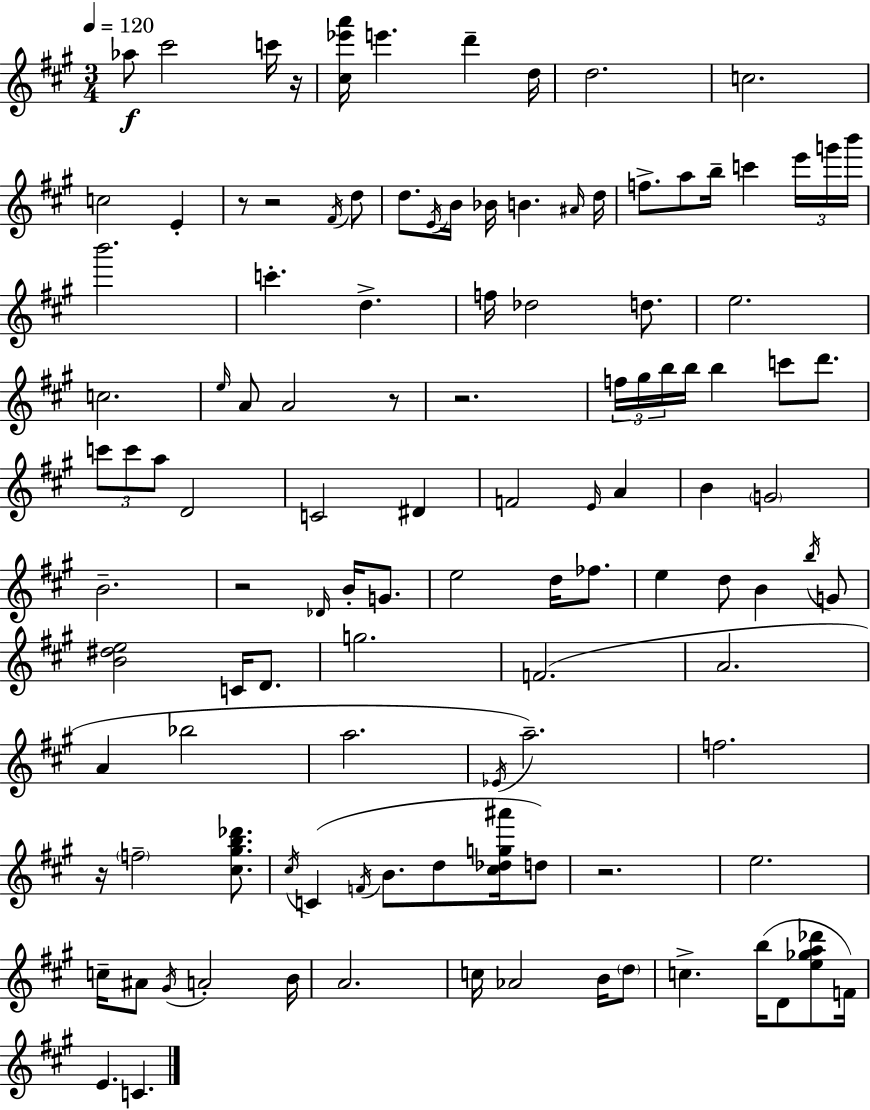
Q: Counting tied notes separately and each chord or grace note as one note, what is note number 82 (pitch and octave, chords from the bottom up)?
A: [C#5,G#5,B5,Db6]